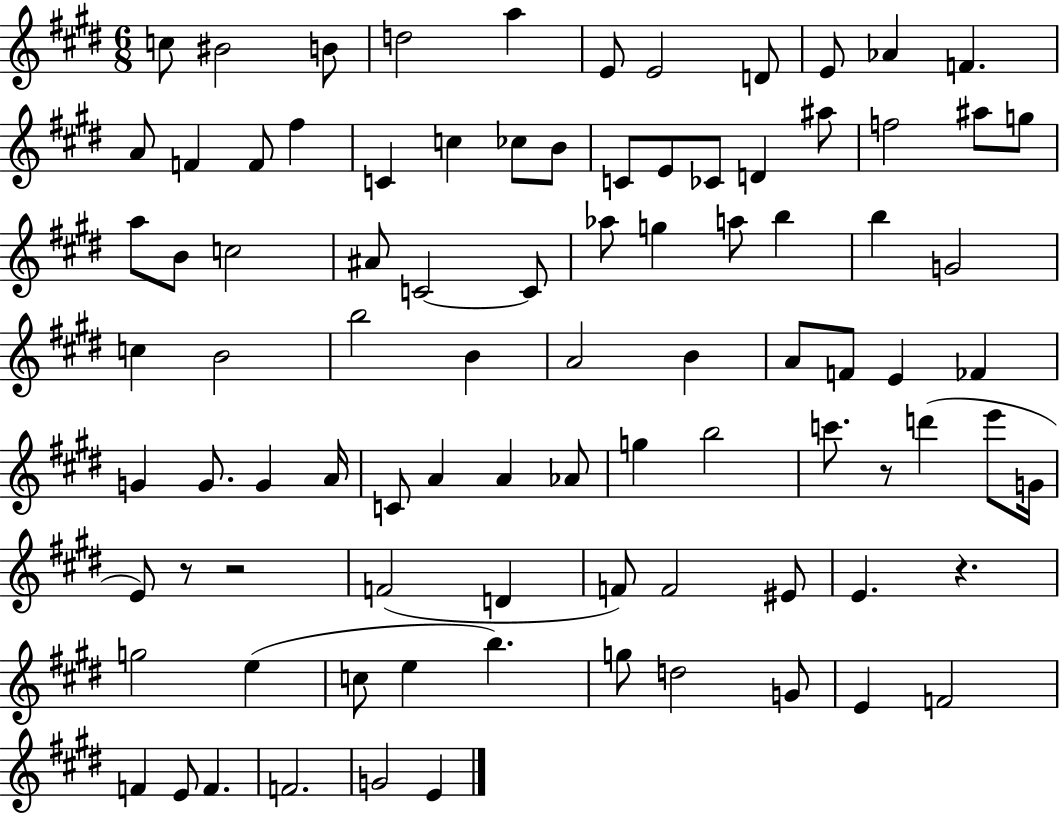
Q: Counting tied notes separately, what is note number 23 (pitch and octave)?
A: D4